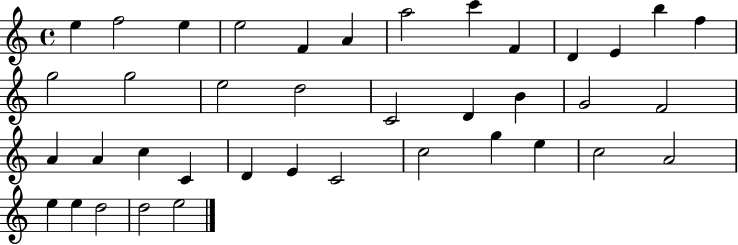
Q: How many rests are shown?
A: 0